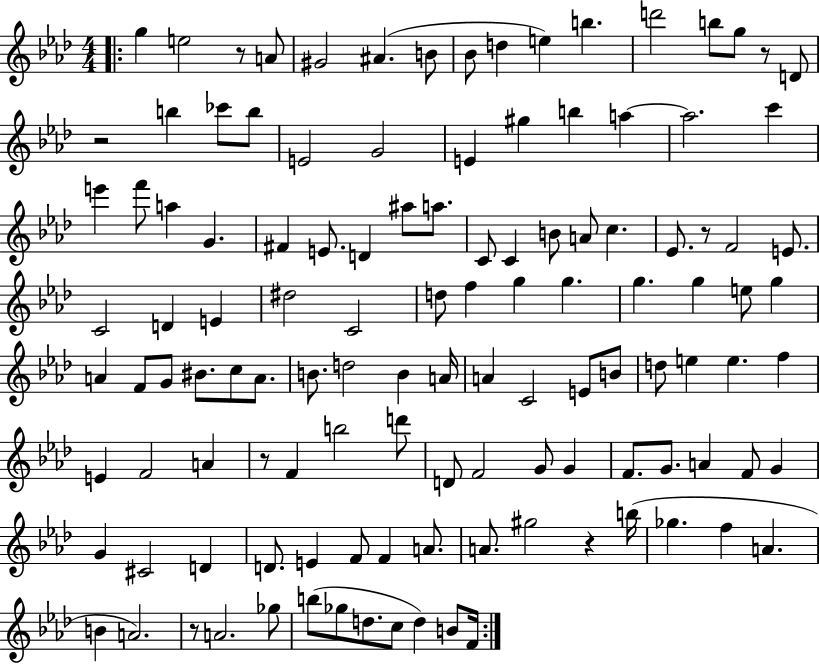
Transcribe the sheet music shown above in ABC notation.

X:1
T:
M:4/4
L:1/8
K:Ab
|: g2 =e4 z =A | ^G4 (^A3 =B | B =d2 =e2) =b3 | =d'4 =b g z =D |
z4 =b2 _c' =b | =E4 G4 | =E2 ^g2 =b2 =a2- | =a6 c'2 |
=e'2 f' =a2 G3 | ^F2 =E3/2 =D2 ^a =a3/2 | C C2 =B =A c3 | E3/2 z F4 =E3/2 |
C4 =D2 =E2 | ^d4 C4 | =d f2 g2 g3 | g3 g2 =e g2 |
=A2 F G ^B3/2 c =A3/2 | =B3/2 =d4 =B2 =A/2 | =A2 C4 =E =B | =d =e2 =e3 f2 |
=E2 F4 =A2 | z F2 =b4 =d' | =D F4 G G2 | F3/2 G3/2 =A2 F G2 |
G2 ^C4 =D2 | =D3/2 =E2 F F2 =A3/2 | =A3/2 ^g4 z2 (=b/2 | _g3 f2 =A3 |
=B2 =A6) | z =A6 _g | (=b _g =d3/2 c =d2) =B F/2 :|